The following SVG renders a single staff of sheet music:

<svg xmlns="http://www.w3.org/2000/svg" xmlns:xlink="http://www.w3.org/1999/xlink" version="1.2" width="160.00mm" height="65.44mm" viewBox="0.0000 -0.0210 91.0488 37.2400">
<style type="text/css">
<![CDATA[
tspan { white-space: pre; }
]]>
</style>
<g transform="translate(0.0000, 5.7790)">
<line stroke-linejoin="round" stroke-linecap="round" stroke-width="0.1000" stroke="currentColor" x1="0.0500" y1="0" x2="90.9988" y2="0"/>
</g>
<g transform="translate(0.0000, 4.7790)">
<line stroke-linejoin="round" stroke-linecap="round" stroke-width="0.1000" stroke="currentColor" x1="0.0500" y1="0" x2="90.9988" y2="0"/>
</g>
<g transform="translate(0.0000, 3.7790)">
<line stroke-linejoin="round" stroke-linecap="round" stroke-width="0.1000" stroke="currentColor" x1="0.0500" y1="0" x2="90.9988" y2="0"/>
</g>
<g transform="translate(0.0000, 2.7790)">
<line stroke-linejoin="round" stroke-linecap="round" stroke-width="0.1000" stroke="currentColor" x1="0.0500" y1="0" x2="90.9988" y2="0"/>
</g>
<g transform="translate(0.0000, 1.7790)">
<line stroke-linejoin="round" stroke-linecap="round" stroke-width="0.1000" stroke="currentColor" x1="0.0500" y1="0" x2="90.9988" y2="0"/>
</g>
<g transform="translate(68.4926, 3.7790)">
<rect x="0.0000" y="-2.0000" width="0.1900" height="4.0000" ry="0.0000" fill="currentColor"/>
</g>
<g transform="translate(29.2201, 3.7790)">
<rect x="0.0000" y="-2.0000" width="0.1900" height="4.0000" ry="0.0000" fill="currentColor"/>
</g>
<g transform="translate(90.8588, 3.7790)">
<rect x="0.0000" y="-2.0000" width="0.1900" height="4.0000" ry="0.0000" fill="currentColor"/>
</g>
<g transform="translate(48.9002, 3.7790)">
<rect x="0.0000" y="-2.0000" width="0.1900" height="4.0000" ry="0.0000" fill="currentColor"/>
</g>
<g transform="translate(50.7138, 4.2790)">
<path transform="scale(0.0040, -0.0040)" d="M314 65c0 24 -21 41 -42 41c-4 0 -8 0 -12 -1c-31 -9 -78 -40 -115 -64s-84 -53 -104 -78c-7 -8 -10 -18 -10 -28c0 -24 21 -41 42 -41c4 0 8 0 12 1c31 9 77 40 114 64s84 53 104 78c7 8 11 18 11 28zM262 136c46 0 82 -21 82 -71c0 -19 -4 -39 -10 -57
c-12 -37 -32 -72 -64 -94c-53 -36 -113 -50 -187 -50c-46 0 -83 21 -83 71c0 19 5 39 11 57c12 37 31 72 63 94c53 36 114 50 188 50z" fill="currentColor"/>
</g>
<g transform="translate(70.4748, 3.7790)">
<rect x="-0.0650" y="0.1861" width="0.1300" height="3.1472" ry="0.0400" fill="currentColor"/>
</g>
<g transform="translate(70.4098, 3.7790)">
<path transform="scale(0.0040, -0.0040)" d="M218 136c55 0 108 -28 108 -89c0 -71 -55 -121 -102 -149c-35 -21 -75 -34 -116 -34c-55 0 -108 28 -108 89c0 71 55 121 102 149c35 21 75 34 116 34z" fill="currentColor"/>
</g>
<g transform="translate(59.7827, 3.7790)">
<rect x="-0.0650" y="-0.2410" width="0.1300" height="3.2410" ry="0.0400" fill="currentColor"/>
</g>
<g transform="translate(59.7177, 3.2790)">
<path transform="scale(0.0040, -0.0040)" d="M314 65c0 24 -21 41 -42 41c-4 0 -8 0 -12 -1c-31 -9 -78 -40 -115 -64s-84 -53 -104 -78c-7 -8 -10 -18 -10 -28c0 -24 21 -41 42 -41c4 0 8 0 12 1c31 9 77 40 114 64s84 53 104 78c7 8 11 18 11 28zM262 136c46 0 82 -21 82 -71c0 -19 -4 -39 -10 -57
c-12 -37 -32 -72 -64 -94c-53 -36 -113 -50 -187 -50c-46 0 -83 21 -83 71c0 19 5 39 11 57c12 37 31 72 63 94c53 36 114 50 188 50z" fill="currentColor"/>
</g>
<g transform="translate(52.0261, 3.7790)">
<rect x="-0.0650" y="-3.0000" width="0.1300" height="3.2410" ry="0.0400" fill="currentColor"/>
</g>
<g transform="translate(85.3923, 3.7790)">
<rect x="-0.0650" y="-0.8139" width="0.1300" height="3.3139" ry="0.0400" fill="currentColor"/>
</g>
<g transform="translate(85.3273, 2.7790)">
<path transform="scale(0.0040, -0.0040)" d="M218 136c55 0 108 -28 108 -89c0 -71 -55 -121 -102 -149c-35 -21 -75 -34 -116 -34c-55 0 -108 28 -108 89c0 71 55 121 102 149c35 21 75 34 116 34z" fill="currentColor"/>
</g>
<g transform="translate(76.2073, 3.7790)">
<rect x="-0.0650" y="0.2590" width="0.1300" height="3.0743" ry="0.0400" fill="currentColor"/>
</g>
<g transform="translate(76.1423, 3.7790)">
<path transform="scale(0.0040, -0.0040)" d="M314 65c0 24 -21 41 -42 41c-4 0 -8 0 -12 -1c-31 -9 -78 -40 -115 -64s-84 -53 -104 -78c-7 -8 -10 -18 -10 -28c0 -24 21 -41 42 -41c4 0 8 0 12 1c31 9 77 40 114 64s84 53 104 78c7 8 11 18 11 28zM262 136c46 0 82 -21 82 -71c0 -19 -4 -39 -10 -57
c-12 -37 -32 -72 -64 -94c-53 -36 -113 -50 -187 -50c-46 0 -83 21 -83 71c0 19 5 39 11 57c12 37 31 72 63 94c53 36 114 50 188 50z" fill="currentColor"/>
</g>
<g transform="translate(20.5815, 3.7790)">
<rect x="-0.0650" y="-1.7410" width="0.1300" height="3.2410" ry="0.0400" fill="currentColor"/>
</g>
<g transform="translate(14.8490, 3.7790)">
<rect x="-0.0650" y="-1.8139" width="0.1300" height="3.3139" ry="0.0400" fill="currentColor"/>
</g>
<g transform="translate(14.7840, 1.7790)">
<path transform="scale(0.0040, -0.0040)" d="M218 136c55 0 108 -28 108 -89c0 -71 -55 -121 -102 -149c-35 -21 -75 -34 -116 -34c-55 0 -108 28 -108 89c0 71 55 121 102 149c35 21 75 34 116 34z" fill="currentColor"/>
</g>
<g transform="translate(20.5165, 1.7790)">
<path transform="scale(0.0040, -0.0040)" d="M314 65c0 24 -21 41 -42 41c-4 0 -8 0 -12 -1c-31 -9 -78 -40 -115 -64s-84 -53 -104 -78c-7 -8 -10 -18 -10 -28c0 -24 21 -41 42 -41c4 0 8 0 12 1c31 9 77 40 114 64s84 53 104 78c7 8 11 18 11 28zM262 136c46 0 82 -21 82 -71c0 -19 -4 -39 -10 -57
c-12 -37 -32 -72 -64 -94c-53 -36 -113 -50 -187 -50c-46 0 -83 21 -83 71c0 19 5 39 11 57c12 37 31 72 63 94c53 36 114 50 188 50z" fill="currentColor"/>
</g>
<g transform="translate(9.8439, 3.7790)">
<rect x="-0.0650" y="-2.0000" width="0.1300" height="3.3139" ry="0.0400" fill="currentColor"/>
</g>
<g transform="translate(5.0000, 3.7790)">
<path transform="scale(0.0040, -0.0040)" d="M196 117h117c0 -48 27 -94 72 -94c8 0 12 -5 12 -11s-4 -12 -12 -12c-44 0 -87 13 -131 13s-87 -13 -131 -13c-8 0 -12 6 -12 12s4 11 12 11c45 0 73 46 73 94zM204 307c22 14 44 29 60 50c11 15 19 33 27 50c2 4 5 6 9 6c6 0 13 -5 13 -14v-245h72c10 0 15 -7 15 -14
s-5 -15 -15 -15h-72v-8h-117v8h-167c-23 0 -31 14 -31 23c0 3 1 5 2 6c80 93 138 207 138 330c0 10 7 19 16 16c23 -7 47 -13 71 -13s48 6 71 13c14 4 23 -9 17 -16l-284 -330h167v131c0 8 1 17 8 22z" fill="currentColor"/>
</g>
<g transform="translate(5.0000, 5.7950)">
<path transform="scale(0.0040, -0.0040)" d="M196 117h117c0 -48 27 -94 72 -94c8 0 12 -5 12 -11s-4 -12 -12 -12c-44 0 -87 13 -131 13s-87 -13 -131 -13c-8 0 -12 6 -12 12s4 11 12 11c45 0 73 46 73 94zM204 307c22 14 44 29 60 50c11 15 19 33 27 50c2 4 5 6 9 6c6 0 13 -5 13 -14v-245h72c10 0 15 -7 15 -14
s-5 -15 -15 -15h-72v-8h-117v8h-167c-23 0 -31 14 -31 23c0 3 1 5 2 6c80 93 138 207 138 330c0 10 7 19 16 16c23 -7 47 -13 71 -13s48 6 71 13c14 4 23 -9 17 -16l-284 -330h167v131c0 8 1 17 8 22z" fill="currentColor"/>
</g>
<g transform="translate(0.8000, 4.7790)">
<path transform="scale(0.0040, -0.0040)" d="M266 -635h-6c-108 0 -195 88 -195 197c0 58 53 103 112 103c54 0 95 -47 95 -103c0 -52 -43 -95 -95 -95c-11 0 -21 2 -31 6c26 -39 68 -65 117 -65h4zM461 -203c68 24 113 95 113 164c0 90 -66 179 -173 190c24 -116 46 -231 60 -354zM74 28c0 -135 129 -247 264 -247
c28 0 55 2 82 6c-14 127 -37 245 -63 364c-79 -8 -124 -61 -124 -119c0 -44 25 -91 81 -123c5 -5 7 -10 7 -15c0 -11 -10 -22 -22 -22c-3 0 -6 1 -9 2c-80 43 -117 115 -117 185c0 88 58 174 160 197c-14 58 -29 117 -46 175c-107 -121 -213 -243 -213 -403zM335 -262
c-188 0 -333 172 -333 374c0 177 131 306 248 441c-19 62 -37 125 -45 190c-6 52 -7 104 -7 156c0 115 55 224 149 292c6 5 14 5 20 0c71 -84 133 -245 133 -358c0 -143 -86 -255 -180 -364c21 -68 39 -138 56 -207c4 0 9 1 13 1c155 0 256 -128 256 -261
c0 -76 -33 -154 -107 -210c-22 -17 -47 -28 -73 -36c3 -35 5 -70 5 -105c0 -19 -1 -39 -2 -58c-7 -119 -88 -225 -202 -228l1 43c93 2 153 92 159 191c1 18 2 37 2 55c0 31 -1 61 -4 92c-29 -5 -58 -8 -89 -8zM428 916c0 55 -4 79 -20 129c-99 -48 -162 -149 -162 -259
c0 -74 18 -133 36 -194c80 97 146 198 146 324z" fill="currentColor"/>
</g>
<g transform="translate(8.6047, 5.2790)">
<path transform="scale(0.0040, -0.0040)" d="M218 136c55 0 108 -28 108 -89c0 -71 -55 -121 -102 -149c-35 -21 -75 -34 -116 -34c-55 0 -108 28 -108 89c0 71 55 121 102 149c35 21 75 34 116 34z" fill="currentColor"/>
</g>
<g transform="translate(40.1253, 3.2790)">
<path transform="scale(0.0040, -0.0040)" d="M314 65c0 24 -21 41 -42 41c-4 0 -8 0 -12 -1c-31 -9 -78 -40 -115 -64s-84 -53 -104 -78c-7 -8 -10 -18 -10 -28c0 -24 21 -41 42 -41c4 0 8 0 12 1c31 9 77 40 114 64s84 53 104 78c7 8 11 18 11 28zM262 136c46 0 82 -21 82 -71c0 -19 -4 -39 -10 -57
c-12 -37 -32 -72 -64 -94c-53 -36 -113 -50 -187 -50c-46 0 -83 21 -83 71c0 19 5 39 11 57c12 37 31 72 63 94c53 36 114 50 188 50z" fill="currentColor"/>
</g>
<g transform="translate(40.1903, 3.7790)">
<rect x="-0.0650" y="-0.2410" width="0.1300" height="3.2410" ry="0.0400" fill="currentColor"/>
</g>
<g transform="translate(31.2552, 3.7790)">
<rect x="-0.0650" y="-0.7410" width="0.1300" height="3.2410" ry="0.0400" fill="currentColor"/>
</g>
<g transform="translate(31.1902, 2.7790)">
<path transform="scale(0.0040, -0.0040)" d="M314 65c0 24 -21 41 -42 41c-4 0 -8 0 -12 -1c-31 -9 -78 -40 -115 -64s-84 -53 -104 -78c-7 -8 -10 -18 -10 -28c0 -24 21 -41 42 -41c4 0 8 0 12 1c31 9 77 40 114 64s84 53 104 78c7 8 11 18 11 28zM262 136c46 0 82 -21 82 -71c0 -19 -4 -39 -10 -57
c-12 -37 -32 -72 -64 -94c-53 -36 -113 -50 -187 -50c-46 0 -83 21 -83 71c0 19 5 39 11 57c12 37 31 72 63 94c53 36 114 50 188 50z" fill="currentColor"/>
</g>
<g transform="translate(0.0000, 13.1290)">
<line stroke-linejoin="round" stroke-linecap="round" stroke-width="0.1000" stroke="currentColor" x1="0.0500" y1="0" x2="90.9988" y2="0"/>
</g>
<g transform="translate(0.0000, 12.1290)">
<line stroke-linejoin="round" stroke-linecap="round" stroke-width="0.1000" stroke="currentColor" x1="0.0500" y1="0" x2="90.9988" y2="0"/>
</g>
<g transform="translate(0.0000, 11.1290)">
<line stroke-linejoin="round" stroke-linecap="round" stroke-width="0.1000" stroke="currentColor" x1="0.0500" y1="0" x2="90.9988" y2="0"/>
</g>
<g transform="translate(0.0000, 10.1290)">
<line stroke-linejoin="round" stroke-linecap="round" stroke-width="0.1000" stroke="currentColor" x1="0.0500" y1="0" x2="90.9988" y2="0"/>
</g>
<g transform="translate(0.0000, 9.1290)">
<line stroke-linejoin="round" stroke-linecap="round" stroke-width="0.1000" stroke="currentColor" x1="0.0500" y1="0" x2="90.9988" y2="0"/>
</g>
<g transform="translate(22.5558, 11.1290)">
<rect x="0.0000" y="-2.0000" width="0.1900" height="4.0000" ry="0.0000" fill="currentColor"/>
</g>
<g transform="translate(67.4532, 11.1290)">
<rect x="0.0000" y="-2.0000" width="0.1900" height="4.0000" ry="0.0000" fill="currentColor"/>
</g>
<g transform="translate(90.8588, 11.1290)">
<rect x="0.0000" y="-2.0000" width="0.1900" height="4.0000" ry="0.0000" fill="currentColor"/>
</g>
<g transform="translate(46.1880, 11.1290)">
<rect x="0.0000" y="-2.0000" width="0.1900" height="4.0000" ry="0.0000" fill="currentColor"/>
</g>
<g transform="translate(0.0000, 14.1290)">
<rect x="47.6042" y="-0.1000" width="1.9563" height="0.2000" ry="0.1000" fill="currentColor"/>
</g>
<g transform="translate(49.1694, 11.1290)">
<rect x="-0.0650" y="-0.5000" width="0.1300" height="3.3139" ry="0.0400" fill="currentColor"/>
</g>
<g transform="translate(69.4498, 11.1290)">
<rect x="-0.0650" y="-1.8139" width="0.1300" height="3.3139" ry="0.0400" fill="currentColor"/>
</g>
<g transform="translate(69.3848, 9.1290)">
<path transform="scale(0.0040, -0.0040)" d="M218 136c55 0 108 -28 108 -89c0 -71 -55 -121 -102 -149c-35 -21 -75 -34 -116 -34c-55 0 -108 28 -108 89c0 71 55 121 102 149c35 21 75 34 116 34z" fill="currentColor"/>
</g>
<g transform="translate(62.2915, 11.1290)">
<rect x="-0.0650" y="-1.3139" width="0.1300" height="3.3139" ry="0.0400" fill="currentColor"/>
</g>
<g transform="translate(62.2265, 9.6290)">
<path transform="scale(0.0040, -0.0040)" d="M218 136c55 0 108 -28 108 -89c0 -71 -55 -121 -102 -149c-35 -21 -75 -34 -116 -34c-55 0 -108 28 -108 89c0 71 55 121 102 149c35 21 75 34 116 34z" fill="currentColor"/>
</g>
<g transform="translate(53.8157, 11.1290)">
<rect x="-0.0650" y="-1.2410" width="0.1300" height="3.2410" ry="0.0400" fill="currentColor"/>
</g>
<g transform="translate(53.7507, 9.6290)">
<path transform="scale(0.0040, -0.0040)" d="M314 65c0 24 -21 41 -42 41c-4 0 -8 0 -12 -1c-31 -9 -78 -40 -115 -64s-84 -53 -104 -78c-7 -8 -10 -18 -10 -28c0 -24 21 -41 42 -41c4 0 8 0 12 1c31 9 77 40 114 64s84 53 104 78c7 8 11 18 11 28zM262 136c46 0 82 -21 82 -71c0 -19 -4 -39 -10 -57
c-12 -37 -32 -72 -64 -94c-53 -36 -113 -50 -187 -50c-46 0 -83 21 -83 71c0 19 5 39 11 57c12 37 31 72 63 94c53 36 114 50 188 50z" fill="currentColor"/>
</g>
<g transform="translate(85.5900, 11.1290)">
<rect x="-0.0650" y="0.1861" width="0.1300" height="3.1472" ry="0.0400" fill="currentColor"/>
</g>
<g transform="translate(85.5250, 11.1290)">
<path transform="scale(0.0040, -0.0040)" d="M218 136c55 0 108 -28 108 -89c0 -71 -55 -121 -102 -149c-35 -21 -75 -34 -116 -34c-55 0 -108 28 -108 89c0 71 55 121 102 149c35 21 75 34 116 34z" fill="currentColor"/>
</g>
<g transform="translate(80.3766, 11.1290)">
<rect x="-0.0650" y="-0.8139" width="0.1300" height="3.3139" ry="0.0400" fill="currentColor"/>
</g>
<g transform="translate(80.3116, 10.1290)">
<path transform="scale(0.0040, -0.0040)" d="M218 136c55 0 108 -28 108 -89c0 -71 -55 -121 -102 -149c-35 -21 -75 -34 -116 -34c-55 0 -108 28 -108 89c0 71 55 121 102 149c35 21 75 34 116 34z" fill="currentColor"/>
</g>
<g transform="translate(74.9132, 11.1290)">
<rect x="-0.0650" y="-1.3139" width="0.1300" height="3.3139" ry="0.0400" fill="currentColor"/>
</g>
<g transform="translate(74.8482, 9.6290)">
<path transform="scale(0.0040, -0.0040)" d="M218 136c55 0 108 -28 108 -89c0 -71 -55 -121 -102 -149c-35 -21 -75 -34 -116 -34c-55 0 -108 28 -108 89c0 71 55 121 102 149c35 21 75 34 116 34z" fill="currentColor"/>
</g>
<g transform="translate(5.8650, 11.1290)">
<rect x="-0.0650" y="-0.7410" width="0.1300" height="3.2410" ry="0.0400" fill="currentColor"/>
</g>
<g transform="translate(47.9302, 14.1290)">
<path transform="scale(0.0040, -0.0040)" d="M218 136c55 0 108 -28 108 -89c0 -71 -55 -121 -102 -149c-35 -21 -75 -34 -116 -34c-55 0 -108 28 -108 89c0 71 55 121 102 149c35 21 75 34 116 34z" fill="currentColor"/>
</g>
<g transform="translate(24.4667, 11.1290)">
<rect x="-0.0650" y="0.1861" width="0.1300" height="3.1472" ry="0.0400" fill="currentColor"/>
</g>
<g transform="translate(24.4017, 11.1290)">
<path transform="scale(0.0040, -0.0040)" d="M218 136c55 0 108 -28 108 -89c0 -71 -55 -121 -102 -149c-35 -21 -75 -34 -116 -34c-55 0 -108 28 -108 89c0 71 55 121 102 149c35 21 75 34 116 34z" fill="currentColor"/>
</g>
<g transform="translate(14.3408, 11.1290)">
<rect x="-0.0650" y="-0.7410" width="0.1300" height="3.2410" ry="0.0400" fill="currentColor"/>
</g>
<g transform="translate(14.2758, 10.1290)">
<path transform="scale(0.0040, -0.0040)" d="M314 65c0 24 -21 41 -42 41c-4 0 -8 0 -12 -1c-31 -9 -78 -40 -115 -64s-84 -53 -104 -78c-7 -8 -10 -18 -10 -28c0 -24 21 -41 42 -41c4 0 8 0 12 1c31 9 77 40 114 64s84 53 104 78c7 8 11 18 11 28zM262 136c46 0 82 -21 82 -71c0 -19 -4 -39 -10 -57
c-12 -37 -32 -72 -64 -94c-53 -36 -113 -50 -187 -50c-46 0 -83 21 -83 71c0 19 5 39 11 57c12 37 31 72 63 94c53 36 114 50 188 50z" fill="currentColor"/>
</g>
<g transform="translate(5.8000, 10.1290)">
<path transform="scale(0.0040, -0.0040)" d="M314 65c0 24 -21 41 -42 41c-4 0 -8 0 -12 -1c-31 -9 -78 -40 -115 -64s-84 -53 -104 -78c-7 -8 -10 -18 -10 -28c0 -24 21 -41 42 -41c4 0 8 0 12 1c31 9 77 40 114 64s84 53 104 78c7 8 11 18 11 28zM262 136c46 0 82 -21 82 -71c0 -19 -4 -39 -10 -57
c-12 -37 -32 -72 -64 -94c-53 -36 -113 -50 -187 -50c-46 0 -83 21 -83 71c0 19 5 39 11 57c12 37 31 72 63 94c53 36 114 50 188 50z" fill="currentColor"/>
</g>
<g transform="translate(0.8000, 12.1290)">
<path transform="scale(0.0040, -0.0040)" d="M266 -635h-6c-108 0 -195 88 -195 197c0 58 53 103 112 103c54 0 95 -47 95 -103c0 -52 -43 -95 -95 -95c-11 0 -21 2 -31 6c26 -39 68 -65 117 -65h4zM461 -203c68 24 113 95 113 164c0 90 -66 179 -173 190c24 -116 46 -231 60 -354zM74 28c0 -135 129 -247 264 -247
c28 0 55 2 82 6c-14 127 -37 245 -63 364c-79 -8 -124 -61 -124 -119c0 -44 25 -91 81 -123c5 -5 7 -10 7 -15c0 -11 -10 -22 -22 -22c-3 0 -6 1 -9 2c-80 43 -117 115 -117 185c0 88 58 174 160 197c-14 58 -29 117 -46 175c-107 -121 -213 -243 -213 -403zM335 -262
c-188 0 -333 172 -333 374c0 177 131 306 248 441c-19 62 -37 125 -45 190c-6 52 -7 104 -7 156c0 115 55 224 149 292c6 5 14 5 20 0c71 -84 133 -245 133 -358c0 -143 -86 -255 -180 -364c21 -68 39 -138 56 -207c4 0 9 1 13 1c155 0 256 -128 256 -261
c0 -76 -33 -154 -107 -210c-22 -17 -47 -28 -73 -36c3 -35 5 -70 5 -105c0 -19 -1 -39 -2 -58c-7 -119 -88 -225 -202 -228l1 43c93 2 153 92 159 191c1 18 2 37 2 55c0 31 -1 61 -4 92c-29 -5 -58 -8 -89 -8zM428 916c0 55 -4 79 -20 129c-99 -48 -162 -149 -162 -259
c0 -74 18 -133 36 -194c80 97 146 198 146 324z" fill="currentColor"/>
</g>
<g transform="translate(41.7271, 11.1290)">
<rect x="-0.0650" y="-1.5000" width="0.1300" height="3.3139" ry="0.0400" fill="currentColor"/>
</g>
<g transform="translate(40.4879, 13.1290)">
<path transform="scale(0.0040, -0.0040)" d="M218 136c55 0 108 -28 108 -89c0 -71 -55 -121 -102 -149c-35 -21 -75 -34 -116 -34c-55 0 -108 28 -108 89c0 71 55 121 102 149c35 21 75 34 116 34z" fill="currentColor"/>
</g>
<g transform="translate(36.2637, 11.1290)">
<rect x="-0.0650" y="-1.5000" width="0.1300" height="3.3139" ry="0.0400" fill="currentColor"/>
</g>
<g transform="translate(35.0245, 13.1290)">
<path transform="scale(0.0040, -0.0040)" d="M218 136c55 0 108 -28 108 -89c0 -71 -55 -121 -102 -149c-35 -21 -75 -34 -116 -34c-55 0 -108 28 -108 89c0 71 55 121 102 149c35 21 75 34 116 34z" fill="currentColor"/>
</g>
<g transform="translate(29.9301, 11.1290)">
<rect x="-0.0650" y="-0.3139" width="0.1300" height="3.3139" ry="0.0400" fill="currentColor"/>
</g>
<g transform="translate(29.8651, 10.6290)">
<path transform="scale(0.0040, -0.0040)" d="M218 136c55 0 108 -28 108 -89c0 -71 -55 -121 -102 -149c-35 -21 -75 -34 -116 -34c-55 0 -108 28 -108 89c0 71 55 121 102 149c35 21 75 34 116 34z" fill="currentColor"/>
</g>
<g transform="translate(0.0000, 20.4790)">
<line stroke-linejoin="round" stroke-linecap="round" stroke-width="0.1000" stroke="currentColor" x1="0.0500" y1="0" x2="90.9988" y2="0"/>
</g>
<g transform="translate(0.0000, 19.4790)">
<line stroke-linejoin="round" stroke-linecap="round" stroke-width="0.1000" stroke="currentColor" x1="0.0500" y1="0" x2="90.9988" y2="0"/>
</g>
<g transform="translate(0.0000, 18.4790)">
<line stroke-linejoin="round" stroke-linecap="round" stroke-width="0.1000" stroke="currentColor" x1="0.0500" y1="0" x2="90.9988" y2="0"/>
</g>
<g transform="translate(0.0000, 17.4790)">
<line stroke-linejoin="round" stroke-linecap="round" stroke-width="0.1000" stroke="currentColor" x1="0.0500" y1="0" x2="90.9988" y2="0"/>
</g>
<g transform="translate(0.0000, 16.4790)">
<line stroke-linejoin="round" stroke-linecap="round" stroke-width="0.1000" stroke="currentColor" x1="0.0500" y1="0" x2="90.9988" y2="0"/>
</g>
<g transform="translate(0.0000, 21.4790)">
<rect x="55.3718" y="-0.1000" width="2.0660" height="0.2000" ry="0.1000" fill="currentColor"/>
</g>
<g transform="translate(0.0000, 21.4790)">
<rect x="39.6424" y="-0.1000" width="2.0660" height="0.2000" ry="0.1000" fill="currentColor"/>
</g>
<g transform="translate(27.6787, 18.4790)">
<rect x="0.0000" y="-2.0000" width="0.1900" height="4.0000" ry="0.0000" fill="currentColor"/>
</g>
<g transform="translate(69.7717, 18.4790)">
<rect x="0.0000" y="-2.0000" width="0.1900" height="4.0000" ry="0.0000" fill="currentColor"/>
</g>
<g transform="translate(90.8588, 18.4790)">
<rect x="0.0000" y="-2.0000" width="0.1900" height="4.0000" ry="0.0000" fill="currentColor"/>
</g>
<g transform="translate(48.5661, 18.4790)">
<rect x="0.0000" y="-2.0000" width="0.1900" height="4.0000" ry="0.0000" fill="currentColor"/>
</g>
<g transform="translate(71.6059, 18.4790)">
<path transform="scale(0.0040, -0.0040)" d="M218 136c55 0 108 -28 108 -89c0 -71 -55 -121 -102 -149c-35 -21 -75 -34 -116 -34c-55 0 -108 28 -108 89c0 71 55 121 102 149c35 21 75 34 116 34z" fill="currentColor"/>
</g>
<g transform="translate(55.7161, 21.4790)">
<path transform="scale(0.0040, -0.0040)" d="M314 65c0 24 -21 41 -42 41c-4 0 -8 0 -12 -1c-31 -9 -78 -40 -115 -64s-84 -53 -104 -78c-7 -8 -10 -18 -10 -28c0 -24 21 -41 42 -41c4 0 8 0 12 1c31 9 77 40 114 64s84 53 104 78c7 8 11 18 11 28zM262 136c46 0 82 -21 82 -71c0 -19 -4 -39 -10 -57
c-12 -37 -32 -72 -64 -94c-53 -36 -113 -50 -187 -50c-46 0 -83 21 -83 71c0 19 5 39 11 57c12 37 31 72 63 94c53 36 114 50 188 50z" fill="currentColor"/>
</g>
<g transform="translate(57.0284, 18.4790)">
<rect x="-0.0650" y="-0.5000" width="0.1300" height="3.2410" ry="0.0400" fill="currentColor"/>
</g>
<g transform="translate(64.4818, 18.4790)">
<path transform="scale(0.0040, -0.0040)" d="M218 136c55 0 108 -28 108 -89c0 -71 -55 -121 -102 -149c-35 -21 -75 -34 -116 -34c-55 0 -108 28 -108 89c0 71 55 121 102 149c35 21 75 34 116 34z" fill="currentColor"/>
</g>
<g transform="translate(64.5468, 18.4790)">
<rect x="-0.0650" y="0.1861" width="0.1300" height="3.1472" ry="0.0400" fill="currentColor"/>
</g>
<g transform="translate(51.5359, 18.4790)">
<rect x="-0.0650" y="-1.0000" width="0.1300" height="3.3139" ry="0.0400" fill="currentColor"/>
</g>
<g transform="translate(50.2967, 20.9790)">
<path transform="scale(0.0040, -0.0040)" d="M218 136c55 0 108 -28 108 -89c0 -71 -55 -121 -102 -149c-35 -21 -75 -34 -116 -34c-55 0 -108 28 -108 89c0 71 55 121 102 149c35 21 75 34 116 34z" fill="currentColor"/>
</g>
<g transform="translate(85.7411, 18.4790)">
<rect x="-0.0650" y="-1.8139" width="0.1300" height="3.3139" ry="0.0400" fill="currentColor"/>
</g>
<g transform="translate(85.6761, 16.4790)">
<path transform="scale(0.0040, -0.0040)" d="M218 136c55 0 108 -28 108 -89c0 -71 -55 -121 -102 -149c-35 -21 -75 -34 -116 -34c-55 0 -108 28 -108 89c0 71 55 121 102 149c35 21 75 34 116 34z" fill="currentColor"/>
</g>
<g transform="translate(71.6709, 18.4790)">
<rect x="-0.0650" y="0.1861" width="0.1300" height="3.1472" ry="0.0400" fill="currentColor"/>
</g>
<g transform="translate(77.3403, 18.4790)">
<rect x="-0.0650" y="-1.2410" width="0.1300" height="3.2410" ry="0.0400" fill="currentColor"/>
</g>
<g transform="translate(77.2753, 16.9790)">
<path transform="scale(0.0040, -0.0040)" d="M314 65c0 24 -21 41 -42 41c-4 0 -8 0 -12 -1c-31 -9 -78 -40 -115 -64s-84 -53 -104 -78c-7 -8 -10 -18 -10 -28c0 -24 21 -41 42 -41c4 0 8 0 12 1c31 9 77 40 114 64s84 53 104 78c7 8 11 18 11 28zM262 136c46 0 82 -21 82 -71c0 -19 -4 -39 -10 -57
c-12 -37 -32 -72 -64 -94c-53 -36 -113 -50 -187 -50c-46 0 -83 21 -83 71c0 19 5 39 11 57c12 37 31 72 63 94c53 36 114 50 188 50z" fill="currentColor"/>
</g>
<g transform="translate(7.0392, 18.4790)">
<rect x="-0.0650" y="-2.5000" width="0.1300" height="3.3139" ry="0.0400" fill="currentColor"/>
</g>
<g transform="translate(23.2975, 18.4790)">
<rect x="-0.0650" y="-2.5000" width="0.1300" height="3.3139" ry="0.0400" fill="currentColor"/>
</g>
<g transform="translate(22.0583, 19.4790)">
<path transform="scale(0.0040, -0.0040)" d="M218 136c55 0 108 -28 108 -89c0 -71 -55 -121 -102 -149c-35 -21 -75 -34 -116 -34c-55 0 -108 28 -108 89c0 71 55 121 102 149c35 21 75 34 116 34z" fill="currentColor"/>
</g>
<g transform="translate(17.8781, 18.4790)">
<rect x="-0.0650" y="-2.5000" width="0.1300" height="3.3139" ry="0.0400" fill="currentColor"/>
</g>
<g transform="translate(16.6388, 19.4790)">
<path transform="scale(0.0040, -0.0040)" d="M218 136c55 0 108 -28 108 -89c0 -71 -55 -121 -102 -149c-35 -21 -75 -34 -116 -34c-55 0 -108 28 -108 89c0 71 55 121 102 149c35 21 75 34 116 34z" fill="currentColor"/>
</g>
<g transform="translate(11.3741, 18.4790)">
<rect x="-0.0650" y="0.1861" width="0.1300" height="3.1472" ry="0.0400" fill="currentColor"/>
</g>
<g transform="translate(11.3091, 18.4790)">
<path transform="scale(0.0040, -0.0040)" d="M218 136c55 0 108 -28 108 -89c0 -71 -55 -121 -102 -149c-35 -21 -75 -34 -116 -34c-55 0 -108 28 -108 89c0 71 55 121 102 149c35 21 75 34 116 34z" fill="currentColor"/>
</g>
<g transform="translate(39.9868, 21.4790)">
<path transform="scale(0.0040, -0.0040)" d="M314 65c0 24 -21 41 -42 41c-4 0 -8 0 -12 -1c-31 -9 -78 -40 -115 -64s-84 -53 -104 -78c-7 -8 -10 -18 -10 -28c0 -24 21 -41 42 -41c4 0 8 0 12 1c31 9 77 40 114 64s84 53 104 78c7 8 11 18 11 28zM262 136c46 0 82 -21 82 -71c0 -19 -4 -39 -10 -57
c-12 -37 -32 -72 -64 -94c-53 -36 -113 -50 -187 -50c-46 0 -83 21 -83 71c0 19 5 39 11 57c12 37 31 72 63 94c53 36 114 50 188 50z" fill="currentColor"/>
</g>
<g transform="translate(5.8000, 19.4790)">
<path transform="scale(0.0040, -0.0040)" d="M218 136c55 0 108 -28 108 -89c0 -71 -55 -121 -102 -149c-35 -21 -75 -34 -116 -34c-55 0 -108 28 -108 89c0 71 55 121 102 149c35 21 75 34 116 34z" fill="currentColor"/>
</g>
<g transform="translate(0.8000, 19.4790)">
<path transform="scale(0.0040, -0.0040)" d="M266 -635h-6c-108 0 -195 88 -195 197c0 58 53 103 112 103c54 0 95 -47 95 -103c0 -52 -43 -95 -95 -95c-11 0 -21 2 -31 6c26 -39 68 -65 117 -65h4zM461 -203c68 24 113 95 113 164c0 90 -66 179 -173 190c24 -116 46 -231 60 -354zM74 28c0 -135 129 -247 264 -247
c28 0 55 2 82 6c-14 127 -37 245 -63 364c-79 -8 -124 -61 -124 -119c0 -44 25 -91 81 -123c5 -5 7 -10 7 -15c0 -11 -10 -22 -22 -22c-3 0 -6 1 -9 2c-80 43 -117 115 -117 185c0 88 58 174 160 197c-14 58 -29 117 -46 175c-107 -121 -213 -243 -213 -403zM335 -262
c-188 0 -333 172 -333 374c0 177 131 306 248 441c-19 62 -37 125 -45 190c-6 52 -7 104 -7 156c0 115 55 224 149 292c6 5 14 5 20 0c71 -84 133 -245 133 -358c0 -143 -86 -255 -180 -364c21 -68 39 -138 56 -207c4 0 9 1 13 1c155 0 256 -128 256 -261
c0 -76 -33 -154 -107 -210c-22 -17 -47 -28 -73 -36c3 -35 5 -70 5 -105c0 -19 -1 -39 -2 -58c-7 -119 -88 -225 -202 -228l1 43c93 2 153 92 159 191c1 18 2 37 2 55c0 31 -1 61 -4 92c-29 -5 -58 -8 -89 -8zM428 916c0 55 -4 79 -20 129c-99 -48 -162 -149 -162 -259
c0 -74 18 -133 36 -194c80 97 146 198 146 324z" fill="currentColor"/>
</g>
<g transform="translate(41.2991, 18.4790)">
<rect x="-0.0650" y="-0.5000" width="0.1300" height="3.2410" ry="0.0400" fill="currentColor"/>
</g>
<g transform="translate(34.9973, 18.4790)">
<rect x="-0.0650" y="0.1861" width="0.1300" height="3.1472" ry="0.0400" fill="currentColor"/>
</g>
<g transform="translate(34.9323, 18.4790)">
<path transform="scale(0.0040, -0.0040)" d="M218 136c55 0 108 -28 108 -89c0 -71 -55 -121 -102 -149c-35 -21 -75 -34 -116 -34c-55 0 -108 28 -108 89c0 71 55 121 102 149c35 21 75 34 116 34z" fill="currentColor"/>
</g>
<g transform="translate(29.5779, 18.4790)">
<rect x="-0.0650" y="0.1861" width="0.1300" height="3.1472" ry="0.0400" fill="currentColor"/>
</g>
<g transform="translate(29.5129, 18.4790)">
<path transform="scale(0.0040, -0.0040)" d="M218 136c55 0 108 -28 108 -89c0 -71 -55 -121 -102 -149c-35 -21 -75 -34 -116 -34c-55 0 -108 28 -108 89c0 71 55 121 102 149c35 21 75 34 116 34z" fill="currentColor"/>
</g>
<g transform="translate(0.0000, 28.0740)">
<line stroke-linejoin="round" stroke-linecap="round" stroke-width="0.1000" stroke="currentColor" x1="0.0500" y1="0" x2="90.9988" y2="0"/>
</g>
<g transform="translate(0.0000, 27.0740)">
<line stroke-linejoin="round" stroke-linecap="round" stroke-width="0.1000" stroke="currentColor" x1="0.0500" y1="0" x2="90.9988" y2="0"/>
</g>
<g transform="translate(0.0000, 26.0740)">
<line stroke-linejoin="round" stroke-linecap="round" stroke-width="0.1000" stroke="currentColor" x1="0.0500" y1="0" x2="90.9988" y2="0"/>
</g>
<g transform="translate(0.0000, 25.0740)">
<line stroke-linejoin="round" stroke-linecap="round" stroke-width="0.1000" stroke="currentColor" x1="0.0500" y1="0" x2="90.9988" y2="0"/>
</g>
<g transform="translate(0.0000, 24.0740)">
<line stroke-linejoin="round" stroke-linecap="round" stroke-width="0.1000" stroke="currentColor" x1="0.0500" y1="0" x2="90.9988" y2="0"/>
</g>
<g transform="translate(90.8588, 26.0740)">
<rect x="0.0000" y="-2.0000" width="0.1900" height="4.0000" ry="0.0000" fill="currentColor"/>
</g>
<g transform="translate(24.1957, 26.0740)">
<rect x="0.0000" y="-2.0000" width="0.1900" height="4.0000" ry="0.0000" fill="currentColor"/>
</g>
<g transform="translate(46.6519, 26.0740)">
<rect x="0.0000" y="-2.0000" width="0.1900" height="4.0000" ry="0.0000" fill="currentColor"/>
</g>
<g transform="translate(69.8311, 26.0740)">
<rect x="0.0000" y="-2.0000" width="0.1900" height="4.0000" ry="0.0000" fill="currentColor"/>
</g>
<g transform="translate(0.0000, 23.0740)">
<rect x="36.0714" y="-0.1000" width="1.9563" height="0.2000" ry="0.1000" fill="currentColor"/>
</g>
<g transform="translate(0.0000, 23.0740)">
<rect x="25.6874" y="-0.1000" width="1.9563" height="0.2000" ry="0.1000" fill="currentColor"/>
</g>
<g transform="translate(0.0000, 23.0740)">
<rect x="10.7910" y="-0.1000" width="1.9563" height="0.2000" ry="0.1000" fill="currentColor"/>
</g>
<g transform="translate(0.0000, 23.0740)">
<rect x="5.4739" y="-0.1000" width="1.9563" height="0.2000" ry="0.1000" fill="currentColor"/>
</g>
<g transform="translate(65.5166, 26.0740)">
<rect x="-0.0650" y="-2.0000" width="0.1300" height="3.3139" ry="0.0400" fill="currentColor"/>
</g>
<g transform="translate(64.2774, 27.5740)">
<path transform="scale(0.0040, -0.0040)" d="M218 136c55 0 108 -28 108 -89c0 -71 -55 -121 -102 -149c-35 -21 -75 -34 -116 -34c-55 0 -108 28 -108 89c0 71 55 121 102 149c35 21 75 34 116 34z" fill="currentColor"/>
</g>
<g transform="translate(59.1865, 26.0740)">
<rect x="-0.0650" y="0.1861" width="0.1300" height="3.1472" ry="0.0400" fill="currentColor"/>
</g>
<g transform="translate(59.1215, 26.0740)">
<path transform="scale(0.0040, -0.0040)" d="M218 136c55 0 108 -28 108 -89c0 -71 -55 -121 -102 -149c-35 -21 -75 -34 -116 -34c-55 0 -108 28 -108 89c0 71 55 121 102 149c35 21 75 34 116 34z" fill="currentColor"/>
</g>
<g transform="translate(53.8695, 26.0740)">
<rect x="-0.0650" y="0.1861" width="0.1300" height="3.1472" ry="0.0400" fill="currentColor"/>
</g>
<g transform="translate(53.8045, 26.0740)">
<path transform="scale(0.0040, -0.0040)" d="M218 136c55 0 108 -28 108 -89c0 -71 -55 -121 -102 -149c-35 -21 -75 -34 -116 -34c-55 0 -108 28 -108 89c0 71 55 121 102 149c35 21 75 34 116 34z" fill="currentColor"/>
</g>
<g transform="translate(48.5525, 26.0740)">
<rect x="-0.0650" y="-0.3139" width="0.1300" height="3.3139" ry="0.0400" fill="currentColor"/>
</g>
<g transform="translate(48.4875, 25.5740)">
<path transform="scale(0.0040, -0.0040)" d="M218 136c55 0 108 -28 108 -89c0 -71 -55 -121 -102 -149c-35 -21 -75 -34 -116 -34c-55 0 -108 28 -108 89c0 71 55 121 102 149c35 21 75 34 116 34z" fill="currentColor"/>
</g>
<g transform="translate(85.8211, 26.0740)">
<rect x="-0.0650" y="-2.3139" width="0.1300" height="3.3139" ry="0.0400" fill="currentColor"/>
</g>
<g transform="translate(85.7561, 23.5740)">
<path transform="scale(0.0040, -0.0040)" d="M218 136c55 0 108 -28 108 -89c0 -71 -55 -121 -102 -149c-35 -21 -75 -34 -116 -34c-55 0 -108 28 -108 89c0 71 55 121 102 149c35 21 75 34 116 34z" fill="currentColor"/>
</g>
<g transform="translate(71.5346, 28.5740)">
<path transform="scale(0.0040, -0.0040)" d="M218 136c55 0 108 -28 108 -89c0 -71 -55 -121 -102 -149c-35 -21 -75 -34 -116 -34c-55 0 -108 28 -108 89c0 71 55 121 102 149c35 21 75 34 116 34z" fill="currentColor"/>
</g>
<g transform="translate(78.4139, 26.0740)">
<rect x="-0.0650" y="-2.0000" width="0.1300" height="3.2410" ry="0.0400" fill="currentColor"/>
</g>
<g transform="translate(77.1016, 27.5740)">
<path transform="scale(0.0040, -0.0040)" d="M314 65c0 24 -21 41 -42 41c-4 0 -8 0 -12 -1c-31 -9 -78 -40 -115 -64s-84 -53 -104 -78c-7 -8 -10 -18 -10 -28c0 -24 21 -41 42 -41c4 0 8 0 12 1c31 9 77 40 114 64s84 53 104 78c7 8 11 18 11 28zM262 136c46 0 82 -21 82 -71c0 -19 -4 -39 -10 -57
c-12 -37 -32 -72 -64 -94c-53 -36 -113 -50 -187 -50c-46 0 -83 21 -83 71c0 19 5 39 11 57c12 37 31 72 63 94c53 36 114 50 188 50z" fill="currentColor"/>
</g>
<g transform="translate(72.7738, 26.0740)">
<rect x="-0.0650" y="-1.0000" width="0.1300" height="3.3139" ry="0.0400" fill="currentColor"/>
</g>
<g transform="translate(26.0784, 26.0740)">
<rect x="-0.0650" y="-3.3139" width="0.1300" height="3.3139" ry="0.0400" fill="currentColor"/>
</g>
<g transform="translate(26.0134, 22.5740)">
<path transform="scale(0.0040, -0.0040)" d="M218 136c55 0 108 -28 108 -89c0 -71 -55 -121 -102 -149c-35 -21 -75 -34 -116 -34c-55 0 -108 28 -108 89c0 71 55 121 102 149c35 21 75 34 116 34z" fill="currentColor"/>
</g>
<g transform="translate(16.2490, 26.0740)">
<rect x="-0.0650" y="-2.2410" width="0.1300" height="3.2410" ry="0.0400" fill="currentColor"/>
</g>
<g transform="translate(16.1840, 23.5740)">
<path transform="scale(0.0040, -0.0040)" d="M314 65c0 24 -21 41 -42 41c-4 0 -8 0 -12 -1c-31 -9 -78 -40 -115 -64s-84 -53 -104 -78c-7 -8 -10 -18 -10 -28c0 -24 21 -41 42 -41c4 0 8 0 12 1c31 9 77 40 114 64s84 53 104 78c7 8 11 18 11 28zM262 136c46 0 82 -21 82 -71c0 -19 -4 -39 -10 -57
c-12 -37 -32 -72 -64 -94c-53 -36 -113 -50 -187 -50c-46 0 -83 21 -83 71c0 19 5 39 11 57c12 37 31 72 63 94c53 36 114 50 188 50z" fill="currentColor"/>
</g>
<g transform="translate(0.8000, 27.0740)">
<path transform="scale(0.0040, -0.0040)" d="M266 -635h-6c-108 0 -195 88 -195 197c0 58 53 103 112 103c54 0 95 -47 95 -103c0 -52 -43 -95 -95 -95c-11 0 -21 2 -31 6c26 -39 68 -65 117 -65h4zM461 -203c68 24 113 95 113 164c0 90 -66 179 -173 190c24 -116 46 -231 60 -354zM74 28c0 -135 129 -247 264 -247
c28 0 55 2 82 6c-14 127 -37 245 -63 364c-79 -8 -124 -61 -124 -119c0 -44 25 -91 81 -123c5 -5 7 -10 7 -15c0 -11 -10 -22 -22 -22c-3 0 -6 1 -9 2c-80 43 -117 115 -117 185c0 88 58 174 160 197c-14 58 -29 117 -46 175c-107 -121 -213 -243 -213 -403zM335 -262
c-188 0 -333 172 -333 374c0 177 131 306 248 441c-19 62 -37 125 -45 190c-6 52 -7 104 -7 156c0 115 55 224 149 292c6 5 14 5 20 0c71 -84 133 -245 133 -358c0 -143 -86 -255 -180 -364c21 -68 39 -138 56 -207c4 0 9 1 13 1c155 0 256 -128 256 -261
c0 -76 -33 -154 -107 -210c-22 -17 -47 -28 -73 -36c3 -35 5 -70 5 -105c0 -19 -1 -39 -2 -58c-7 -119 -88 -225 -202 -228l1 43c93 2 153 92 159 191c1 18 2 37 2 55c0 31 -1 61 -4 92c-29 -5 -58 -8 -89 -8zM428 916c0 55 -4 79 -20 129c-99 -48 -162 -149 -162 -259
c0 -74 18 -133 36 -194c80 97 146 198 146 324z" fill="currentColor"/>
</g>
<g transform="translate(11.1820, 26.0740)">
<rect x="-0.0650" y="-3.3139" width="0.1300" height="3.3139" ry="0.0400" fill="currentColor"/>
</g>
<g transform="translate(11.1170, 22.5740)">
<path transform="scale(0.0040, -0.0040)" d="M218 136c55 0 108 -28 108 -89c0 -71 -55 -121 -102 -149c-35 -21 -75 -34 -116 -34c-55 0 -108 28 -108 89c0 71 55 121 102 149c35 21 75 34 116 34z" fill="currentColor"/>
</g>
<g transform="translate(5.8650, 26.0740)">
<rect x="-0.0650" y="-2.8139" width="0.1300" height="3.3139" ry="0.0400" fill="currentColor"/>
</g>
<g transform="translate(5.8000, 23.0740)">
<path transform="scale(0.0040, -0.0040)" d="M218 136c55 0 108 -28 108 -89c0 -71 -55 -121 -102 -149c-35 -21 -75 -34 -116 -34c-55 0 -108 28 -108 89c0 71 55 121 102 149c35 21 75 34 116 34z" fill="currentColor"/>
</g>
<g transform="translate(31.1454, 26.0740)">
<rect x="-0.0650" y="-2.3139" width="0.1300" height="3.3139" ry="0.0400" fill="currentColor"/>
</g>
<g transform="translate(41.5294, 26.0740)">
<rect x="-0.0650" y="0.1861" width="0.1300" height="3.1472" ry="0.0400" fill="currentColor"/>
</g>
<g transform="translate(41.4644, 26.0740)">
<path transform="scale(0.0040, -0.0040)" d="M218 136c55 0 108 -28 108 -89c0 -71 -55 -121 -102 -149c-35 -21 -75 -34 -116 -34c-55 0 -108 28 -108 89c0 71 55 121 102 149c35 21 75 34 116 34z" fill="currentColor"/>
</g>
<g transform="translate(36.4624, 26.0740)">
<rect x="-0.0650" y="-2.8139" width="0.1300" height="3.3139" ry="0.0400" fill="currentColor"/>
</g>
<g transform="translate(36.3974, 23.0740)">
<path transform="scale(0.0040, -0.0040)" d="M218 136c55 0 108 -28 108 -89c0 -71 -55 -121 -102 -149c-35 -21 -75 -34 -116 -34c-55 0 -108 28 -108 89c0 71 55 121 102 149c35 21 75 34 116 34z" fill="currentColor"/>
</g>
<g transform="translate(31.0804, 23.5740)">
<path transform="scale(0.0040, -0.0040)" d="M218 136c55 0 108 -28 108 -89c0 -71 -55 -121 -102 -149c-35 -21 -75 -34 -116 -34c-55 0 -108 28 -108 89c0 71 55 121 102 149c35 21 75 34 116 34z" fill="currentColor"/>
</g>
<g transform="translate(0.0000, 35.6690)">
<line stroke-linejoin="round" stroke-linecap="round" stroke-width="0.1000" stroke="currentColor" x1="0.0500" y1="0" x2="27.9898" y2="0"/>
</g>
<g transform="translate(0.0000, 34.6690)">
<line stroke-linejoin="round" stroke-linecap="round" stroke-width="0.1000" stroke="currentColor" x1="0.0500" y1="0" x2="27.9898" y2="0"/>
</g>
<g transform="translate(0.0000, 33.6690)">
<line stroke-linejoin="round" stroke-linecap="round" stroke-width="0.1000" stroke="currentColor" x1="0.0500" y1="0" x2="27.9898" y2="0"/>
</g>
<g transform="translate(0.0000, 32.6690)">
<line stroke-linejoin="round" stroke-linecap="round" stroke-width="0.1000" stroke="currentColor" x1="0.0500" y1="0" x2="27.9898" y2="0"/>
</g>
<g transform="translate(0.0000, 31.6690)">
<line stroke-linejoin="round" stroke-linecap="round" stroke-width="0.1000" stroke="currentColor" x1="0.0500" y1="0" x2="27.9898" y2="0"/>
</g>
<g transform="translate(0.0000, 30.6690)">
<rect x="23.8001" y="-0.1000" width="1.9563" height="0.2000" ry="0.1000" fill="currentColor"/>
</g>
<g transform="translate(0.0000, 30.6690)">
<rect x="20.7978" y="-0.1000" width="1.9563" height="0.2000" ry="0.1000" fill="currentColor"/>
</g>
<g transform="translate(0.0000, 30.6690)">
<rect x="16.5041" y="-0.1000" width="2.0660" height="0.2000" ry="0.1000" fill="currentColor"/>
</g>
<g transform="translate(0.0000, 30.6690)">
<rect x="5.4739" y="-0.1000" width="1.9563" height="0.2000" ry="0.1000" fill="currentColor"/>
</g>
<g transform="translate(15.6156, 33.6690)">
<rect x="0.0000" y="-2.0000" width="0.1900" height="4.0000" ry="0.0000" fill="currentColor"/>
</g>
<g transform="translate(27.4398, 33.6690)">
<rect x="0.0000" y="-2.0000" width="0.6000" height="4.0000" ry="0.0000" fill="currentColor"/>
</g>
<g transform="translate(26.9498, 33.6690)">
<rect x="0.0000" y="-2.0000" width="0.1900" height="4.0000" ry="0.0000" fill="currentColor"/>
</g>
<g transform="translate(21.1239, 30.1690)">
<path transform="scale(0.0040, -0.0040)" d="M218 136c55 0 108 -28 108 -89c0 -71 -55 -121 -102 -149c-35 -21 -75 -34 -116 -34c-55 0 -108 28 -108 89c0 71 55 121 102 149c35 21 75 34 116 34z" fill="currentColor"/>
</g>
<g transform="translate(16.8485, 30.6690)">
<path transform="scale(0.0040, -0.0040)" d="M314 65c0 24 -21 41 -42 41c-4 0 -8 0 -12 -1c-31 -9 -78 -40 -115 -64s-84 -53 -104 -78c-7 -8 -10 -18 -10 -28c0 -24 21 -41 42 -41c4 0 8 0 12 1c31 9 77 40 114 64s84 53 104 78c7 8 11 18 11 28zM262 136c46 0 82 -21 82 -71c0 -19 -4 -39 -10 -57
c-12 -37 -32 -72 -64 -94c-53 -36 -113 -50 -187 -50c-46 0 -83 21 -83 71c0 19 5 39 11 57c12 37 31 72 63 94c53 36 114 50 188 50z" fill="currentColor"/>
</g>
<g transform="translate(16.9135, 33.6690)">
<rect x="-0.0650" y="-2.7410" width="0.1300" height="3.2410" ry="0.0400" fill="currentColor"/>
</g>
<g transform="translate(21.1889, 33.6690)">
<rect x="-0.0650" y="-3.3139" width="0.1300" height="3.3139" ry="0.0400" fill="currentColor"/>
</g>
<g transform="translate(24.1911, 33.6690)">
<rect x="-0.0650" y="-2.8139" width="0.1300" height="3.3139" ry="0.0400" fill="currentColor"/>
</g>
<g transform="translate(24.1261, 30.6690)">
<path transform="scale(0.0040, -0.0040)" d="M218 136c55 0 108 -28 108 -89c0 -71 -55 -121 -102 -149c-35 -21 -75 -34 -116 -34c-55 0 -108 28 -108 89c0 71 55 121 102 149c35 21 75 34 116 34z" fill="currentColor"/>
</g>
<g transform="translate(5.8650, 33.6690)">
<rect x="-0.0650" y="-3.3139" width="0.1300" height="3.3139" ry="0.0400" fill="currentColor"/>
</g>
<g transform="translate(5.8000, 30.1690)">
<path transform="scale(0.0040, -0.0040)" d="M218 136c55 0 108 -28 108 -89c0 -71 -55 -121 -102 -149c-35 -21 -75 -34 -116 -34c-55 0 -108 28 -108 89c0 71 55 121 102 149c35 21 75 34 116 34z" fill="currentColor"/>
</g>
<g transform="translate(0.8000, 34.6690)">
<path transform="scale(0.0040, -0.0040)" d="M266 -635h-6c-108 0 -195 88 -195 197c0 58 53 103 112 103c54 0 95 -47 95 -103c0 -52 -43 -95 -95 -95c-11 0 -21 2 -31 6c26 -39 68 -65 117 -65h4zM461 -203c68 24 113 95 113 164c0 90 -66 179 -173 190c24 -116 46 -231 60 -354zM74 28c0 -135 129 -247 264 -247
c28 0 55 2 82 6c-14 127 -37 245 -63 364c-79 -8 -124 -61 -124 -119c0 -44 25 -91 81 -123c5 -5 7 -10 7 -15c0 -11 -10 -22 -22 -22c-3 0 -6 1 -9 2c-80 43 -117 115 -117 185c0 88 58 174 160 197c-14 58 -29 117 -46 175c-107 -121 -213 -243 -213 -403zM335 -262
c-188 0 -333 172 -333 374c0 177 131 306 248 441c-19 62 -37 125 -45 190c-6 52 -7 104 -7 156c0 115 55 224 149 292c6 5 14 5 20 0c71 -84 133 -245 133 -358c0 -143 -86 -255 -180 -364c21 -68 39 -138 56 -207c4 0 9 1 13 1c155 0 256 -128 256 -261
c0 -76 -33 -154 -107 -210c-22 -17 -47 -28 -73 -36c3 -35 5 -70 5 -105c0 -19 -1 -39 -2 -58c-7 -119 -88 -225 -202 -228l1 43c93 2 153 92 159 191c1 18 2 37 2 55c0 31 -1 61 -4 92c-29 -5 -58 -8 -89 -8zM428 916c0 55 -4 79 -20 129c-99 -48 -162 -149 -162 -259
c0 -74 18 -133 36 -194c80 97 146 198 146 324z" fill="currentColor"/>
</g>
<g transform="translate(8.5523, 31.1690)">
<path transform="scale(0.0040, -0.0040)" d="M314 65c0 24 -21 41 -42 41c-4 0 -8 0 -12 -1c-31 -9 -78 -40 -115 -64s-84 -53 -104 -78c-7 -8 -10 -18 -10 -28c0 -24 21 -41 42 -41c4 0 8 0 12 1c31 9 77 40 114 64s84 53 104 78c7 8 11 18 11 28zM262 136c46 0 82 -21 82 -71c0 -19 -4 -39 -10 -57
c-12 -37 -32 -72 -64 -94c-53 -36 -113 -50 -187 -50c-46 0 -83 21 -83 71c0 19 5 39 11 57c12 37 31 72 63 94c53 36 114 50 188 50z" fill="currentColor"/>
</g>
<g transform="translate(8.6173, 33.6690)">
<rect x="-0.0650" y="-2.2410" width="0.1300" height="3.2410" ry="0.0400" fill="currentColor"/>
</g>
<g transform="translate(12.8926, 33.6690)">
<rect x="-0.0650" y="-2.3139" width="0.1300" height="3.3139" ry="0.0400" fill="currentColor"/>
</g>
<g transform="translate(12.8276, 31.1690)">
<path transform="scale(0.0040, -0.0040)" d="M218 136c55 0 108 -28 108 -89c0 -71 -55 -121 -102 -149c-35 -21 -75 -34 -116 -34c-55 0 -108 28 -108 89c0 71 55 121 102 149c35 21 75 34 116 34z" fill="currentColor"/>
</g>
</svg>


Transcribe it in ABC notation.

X:1
T:
M:4/4
L:1/8
K:C
F2 f2 f4 | d4 c4 | A4 c4 | B2 B4 d2 |
d4 d4 | B2 c2 E2 E2 | C2 e4 e2 | f2 e2 d2 B2 |
G2 B2 G2 G2 | B2 B2 C4 | D2 C4 B2 | B2 e4 f2 |
a2 b2 g4 | b2 g2 a2 B2 | c2 B2 B2 F2 | D2 F4 g2 |
b2 g4 g2 | a4 b2 a2 |]